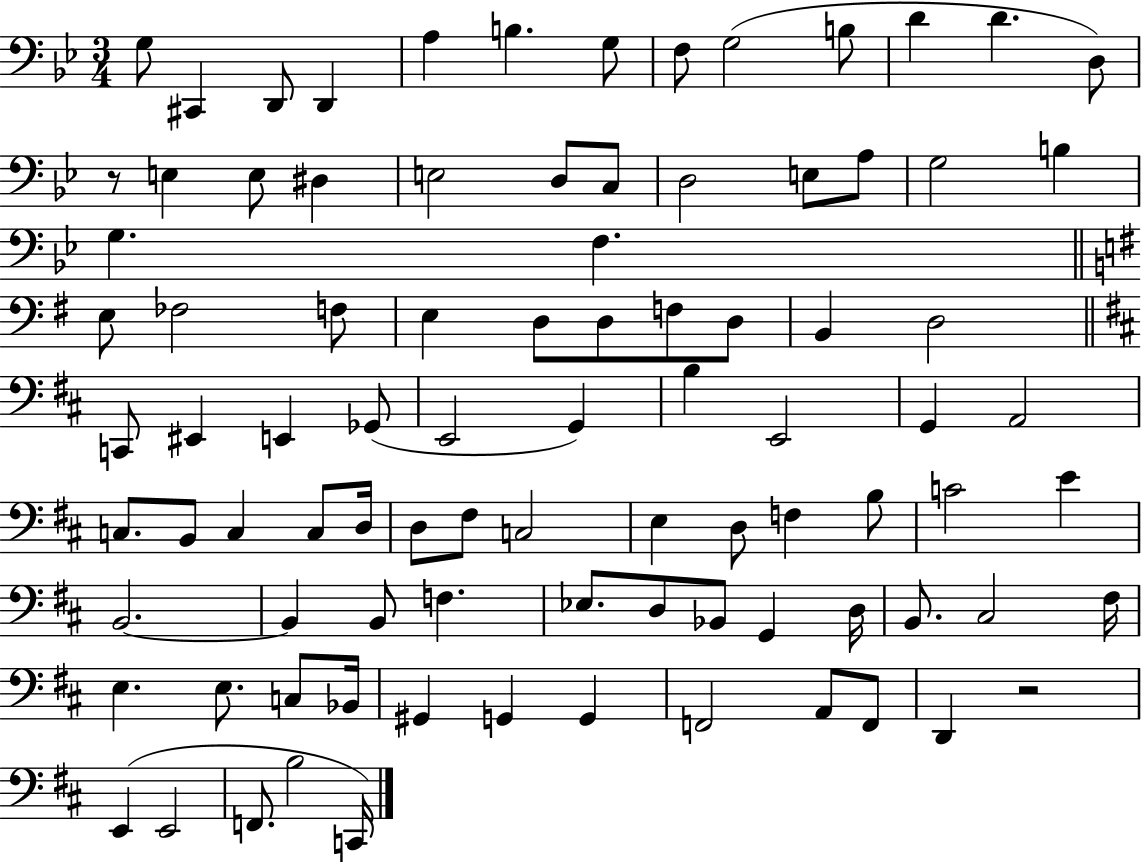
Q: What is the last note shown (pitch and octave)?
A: C2